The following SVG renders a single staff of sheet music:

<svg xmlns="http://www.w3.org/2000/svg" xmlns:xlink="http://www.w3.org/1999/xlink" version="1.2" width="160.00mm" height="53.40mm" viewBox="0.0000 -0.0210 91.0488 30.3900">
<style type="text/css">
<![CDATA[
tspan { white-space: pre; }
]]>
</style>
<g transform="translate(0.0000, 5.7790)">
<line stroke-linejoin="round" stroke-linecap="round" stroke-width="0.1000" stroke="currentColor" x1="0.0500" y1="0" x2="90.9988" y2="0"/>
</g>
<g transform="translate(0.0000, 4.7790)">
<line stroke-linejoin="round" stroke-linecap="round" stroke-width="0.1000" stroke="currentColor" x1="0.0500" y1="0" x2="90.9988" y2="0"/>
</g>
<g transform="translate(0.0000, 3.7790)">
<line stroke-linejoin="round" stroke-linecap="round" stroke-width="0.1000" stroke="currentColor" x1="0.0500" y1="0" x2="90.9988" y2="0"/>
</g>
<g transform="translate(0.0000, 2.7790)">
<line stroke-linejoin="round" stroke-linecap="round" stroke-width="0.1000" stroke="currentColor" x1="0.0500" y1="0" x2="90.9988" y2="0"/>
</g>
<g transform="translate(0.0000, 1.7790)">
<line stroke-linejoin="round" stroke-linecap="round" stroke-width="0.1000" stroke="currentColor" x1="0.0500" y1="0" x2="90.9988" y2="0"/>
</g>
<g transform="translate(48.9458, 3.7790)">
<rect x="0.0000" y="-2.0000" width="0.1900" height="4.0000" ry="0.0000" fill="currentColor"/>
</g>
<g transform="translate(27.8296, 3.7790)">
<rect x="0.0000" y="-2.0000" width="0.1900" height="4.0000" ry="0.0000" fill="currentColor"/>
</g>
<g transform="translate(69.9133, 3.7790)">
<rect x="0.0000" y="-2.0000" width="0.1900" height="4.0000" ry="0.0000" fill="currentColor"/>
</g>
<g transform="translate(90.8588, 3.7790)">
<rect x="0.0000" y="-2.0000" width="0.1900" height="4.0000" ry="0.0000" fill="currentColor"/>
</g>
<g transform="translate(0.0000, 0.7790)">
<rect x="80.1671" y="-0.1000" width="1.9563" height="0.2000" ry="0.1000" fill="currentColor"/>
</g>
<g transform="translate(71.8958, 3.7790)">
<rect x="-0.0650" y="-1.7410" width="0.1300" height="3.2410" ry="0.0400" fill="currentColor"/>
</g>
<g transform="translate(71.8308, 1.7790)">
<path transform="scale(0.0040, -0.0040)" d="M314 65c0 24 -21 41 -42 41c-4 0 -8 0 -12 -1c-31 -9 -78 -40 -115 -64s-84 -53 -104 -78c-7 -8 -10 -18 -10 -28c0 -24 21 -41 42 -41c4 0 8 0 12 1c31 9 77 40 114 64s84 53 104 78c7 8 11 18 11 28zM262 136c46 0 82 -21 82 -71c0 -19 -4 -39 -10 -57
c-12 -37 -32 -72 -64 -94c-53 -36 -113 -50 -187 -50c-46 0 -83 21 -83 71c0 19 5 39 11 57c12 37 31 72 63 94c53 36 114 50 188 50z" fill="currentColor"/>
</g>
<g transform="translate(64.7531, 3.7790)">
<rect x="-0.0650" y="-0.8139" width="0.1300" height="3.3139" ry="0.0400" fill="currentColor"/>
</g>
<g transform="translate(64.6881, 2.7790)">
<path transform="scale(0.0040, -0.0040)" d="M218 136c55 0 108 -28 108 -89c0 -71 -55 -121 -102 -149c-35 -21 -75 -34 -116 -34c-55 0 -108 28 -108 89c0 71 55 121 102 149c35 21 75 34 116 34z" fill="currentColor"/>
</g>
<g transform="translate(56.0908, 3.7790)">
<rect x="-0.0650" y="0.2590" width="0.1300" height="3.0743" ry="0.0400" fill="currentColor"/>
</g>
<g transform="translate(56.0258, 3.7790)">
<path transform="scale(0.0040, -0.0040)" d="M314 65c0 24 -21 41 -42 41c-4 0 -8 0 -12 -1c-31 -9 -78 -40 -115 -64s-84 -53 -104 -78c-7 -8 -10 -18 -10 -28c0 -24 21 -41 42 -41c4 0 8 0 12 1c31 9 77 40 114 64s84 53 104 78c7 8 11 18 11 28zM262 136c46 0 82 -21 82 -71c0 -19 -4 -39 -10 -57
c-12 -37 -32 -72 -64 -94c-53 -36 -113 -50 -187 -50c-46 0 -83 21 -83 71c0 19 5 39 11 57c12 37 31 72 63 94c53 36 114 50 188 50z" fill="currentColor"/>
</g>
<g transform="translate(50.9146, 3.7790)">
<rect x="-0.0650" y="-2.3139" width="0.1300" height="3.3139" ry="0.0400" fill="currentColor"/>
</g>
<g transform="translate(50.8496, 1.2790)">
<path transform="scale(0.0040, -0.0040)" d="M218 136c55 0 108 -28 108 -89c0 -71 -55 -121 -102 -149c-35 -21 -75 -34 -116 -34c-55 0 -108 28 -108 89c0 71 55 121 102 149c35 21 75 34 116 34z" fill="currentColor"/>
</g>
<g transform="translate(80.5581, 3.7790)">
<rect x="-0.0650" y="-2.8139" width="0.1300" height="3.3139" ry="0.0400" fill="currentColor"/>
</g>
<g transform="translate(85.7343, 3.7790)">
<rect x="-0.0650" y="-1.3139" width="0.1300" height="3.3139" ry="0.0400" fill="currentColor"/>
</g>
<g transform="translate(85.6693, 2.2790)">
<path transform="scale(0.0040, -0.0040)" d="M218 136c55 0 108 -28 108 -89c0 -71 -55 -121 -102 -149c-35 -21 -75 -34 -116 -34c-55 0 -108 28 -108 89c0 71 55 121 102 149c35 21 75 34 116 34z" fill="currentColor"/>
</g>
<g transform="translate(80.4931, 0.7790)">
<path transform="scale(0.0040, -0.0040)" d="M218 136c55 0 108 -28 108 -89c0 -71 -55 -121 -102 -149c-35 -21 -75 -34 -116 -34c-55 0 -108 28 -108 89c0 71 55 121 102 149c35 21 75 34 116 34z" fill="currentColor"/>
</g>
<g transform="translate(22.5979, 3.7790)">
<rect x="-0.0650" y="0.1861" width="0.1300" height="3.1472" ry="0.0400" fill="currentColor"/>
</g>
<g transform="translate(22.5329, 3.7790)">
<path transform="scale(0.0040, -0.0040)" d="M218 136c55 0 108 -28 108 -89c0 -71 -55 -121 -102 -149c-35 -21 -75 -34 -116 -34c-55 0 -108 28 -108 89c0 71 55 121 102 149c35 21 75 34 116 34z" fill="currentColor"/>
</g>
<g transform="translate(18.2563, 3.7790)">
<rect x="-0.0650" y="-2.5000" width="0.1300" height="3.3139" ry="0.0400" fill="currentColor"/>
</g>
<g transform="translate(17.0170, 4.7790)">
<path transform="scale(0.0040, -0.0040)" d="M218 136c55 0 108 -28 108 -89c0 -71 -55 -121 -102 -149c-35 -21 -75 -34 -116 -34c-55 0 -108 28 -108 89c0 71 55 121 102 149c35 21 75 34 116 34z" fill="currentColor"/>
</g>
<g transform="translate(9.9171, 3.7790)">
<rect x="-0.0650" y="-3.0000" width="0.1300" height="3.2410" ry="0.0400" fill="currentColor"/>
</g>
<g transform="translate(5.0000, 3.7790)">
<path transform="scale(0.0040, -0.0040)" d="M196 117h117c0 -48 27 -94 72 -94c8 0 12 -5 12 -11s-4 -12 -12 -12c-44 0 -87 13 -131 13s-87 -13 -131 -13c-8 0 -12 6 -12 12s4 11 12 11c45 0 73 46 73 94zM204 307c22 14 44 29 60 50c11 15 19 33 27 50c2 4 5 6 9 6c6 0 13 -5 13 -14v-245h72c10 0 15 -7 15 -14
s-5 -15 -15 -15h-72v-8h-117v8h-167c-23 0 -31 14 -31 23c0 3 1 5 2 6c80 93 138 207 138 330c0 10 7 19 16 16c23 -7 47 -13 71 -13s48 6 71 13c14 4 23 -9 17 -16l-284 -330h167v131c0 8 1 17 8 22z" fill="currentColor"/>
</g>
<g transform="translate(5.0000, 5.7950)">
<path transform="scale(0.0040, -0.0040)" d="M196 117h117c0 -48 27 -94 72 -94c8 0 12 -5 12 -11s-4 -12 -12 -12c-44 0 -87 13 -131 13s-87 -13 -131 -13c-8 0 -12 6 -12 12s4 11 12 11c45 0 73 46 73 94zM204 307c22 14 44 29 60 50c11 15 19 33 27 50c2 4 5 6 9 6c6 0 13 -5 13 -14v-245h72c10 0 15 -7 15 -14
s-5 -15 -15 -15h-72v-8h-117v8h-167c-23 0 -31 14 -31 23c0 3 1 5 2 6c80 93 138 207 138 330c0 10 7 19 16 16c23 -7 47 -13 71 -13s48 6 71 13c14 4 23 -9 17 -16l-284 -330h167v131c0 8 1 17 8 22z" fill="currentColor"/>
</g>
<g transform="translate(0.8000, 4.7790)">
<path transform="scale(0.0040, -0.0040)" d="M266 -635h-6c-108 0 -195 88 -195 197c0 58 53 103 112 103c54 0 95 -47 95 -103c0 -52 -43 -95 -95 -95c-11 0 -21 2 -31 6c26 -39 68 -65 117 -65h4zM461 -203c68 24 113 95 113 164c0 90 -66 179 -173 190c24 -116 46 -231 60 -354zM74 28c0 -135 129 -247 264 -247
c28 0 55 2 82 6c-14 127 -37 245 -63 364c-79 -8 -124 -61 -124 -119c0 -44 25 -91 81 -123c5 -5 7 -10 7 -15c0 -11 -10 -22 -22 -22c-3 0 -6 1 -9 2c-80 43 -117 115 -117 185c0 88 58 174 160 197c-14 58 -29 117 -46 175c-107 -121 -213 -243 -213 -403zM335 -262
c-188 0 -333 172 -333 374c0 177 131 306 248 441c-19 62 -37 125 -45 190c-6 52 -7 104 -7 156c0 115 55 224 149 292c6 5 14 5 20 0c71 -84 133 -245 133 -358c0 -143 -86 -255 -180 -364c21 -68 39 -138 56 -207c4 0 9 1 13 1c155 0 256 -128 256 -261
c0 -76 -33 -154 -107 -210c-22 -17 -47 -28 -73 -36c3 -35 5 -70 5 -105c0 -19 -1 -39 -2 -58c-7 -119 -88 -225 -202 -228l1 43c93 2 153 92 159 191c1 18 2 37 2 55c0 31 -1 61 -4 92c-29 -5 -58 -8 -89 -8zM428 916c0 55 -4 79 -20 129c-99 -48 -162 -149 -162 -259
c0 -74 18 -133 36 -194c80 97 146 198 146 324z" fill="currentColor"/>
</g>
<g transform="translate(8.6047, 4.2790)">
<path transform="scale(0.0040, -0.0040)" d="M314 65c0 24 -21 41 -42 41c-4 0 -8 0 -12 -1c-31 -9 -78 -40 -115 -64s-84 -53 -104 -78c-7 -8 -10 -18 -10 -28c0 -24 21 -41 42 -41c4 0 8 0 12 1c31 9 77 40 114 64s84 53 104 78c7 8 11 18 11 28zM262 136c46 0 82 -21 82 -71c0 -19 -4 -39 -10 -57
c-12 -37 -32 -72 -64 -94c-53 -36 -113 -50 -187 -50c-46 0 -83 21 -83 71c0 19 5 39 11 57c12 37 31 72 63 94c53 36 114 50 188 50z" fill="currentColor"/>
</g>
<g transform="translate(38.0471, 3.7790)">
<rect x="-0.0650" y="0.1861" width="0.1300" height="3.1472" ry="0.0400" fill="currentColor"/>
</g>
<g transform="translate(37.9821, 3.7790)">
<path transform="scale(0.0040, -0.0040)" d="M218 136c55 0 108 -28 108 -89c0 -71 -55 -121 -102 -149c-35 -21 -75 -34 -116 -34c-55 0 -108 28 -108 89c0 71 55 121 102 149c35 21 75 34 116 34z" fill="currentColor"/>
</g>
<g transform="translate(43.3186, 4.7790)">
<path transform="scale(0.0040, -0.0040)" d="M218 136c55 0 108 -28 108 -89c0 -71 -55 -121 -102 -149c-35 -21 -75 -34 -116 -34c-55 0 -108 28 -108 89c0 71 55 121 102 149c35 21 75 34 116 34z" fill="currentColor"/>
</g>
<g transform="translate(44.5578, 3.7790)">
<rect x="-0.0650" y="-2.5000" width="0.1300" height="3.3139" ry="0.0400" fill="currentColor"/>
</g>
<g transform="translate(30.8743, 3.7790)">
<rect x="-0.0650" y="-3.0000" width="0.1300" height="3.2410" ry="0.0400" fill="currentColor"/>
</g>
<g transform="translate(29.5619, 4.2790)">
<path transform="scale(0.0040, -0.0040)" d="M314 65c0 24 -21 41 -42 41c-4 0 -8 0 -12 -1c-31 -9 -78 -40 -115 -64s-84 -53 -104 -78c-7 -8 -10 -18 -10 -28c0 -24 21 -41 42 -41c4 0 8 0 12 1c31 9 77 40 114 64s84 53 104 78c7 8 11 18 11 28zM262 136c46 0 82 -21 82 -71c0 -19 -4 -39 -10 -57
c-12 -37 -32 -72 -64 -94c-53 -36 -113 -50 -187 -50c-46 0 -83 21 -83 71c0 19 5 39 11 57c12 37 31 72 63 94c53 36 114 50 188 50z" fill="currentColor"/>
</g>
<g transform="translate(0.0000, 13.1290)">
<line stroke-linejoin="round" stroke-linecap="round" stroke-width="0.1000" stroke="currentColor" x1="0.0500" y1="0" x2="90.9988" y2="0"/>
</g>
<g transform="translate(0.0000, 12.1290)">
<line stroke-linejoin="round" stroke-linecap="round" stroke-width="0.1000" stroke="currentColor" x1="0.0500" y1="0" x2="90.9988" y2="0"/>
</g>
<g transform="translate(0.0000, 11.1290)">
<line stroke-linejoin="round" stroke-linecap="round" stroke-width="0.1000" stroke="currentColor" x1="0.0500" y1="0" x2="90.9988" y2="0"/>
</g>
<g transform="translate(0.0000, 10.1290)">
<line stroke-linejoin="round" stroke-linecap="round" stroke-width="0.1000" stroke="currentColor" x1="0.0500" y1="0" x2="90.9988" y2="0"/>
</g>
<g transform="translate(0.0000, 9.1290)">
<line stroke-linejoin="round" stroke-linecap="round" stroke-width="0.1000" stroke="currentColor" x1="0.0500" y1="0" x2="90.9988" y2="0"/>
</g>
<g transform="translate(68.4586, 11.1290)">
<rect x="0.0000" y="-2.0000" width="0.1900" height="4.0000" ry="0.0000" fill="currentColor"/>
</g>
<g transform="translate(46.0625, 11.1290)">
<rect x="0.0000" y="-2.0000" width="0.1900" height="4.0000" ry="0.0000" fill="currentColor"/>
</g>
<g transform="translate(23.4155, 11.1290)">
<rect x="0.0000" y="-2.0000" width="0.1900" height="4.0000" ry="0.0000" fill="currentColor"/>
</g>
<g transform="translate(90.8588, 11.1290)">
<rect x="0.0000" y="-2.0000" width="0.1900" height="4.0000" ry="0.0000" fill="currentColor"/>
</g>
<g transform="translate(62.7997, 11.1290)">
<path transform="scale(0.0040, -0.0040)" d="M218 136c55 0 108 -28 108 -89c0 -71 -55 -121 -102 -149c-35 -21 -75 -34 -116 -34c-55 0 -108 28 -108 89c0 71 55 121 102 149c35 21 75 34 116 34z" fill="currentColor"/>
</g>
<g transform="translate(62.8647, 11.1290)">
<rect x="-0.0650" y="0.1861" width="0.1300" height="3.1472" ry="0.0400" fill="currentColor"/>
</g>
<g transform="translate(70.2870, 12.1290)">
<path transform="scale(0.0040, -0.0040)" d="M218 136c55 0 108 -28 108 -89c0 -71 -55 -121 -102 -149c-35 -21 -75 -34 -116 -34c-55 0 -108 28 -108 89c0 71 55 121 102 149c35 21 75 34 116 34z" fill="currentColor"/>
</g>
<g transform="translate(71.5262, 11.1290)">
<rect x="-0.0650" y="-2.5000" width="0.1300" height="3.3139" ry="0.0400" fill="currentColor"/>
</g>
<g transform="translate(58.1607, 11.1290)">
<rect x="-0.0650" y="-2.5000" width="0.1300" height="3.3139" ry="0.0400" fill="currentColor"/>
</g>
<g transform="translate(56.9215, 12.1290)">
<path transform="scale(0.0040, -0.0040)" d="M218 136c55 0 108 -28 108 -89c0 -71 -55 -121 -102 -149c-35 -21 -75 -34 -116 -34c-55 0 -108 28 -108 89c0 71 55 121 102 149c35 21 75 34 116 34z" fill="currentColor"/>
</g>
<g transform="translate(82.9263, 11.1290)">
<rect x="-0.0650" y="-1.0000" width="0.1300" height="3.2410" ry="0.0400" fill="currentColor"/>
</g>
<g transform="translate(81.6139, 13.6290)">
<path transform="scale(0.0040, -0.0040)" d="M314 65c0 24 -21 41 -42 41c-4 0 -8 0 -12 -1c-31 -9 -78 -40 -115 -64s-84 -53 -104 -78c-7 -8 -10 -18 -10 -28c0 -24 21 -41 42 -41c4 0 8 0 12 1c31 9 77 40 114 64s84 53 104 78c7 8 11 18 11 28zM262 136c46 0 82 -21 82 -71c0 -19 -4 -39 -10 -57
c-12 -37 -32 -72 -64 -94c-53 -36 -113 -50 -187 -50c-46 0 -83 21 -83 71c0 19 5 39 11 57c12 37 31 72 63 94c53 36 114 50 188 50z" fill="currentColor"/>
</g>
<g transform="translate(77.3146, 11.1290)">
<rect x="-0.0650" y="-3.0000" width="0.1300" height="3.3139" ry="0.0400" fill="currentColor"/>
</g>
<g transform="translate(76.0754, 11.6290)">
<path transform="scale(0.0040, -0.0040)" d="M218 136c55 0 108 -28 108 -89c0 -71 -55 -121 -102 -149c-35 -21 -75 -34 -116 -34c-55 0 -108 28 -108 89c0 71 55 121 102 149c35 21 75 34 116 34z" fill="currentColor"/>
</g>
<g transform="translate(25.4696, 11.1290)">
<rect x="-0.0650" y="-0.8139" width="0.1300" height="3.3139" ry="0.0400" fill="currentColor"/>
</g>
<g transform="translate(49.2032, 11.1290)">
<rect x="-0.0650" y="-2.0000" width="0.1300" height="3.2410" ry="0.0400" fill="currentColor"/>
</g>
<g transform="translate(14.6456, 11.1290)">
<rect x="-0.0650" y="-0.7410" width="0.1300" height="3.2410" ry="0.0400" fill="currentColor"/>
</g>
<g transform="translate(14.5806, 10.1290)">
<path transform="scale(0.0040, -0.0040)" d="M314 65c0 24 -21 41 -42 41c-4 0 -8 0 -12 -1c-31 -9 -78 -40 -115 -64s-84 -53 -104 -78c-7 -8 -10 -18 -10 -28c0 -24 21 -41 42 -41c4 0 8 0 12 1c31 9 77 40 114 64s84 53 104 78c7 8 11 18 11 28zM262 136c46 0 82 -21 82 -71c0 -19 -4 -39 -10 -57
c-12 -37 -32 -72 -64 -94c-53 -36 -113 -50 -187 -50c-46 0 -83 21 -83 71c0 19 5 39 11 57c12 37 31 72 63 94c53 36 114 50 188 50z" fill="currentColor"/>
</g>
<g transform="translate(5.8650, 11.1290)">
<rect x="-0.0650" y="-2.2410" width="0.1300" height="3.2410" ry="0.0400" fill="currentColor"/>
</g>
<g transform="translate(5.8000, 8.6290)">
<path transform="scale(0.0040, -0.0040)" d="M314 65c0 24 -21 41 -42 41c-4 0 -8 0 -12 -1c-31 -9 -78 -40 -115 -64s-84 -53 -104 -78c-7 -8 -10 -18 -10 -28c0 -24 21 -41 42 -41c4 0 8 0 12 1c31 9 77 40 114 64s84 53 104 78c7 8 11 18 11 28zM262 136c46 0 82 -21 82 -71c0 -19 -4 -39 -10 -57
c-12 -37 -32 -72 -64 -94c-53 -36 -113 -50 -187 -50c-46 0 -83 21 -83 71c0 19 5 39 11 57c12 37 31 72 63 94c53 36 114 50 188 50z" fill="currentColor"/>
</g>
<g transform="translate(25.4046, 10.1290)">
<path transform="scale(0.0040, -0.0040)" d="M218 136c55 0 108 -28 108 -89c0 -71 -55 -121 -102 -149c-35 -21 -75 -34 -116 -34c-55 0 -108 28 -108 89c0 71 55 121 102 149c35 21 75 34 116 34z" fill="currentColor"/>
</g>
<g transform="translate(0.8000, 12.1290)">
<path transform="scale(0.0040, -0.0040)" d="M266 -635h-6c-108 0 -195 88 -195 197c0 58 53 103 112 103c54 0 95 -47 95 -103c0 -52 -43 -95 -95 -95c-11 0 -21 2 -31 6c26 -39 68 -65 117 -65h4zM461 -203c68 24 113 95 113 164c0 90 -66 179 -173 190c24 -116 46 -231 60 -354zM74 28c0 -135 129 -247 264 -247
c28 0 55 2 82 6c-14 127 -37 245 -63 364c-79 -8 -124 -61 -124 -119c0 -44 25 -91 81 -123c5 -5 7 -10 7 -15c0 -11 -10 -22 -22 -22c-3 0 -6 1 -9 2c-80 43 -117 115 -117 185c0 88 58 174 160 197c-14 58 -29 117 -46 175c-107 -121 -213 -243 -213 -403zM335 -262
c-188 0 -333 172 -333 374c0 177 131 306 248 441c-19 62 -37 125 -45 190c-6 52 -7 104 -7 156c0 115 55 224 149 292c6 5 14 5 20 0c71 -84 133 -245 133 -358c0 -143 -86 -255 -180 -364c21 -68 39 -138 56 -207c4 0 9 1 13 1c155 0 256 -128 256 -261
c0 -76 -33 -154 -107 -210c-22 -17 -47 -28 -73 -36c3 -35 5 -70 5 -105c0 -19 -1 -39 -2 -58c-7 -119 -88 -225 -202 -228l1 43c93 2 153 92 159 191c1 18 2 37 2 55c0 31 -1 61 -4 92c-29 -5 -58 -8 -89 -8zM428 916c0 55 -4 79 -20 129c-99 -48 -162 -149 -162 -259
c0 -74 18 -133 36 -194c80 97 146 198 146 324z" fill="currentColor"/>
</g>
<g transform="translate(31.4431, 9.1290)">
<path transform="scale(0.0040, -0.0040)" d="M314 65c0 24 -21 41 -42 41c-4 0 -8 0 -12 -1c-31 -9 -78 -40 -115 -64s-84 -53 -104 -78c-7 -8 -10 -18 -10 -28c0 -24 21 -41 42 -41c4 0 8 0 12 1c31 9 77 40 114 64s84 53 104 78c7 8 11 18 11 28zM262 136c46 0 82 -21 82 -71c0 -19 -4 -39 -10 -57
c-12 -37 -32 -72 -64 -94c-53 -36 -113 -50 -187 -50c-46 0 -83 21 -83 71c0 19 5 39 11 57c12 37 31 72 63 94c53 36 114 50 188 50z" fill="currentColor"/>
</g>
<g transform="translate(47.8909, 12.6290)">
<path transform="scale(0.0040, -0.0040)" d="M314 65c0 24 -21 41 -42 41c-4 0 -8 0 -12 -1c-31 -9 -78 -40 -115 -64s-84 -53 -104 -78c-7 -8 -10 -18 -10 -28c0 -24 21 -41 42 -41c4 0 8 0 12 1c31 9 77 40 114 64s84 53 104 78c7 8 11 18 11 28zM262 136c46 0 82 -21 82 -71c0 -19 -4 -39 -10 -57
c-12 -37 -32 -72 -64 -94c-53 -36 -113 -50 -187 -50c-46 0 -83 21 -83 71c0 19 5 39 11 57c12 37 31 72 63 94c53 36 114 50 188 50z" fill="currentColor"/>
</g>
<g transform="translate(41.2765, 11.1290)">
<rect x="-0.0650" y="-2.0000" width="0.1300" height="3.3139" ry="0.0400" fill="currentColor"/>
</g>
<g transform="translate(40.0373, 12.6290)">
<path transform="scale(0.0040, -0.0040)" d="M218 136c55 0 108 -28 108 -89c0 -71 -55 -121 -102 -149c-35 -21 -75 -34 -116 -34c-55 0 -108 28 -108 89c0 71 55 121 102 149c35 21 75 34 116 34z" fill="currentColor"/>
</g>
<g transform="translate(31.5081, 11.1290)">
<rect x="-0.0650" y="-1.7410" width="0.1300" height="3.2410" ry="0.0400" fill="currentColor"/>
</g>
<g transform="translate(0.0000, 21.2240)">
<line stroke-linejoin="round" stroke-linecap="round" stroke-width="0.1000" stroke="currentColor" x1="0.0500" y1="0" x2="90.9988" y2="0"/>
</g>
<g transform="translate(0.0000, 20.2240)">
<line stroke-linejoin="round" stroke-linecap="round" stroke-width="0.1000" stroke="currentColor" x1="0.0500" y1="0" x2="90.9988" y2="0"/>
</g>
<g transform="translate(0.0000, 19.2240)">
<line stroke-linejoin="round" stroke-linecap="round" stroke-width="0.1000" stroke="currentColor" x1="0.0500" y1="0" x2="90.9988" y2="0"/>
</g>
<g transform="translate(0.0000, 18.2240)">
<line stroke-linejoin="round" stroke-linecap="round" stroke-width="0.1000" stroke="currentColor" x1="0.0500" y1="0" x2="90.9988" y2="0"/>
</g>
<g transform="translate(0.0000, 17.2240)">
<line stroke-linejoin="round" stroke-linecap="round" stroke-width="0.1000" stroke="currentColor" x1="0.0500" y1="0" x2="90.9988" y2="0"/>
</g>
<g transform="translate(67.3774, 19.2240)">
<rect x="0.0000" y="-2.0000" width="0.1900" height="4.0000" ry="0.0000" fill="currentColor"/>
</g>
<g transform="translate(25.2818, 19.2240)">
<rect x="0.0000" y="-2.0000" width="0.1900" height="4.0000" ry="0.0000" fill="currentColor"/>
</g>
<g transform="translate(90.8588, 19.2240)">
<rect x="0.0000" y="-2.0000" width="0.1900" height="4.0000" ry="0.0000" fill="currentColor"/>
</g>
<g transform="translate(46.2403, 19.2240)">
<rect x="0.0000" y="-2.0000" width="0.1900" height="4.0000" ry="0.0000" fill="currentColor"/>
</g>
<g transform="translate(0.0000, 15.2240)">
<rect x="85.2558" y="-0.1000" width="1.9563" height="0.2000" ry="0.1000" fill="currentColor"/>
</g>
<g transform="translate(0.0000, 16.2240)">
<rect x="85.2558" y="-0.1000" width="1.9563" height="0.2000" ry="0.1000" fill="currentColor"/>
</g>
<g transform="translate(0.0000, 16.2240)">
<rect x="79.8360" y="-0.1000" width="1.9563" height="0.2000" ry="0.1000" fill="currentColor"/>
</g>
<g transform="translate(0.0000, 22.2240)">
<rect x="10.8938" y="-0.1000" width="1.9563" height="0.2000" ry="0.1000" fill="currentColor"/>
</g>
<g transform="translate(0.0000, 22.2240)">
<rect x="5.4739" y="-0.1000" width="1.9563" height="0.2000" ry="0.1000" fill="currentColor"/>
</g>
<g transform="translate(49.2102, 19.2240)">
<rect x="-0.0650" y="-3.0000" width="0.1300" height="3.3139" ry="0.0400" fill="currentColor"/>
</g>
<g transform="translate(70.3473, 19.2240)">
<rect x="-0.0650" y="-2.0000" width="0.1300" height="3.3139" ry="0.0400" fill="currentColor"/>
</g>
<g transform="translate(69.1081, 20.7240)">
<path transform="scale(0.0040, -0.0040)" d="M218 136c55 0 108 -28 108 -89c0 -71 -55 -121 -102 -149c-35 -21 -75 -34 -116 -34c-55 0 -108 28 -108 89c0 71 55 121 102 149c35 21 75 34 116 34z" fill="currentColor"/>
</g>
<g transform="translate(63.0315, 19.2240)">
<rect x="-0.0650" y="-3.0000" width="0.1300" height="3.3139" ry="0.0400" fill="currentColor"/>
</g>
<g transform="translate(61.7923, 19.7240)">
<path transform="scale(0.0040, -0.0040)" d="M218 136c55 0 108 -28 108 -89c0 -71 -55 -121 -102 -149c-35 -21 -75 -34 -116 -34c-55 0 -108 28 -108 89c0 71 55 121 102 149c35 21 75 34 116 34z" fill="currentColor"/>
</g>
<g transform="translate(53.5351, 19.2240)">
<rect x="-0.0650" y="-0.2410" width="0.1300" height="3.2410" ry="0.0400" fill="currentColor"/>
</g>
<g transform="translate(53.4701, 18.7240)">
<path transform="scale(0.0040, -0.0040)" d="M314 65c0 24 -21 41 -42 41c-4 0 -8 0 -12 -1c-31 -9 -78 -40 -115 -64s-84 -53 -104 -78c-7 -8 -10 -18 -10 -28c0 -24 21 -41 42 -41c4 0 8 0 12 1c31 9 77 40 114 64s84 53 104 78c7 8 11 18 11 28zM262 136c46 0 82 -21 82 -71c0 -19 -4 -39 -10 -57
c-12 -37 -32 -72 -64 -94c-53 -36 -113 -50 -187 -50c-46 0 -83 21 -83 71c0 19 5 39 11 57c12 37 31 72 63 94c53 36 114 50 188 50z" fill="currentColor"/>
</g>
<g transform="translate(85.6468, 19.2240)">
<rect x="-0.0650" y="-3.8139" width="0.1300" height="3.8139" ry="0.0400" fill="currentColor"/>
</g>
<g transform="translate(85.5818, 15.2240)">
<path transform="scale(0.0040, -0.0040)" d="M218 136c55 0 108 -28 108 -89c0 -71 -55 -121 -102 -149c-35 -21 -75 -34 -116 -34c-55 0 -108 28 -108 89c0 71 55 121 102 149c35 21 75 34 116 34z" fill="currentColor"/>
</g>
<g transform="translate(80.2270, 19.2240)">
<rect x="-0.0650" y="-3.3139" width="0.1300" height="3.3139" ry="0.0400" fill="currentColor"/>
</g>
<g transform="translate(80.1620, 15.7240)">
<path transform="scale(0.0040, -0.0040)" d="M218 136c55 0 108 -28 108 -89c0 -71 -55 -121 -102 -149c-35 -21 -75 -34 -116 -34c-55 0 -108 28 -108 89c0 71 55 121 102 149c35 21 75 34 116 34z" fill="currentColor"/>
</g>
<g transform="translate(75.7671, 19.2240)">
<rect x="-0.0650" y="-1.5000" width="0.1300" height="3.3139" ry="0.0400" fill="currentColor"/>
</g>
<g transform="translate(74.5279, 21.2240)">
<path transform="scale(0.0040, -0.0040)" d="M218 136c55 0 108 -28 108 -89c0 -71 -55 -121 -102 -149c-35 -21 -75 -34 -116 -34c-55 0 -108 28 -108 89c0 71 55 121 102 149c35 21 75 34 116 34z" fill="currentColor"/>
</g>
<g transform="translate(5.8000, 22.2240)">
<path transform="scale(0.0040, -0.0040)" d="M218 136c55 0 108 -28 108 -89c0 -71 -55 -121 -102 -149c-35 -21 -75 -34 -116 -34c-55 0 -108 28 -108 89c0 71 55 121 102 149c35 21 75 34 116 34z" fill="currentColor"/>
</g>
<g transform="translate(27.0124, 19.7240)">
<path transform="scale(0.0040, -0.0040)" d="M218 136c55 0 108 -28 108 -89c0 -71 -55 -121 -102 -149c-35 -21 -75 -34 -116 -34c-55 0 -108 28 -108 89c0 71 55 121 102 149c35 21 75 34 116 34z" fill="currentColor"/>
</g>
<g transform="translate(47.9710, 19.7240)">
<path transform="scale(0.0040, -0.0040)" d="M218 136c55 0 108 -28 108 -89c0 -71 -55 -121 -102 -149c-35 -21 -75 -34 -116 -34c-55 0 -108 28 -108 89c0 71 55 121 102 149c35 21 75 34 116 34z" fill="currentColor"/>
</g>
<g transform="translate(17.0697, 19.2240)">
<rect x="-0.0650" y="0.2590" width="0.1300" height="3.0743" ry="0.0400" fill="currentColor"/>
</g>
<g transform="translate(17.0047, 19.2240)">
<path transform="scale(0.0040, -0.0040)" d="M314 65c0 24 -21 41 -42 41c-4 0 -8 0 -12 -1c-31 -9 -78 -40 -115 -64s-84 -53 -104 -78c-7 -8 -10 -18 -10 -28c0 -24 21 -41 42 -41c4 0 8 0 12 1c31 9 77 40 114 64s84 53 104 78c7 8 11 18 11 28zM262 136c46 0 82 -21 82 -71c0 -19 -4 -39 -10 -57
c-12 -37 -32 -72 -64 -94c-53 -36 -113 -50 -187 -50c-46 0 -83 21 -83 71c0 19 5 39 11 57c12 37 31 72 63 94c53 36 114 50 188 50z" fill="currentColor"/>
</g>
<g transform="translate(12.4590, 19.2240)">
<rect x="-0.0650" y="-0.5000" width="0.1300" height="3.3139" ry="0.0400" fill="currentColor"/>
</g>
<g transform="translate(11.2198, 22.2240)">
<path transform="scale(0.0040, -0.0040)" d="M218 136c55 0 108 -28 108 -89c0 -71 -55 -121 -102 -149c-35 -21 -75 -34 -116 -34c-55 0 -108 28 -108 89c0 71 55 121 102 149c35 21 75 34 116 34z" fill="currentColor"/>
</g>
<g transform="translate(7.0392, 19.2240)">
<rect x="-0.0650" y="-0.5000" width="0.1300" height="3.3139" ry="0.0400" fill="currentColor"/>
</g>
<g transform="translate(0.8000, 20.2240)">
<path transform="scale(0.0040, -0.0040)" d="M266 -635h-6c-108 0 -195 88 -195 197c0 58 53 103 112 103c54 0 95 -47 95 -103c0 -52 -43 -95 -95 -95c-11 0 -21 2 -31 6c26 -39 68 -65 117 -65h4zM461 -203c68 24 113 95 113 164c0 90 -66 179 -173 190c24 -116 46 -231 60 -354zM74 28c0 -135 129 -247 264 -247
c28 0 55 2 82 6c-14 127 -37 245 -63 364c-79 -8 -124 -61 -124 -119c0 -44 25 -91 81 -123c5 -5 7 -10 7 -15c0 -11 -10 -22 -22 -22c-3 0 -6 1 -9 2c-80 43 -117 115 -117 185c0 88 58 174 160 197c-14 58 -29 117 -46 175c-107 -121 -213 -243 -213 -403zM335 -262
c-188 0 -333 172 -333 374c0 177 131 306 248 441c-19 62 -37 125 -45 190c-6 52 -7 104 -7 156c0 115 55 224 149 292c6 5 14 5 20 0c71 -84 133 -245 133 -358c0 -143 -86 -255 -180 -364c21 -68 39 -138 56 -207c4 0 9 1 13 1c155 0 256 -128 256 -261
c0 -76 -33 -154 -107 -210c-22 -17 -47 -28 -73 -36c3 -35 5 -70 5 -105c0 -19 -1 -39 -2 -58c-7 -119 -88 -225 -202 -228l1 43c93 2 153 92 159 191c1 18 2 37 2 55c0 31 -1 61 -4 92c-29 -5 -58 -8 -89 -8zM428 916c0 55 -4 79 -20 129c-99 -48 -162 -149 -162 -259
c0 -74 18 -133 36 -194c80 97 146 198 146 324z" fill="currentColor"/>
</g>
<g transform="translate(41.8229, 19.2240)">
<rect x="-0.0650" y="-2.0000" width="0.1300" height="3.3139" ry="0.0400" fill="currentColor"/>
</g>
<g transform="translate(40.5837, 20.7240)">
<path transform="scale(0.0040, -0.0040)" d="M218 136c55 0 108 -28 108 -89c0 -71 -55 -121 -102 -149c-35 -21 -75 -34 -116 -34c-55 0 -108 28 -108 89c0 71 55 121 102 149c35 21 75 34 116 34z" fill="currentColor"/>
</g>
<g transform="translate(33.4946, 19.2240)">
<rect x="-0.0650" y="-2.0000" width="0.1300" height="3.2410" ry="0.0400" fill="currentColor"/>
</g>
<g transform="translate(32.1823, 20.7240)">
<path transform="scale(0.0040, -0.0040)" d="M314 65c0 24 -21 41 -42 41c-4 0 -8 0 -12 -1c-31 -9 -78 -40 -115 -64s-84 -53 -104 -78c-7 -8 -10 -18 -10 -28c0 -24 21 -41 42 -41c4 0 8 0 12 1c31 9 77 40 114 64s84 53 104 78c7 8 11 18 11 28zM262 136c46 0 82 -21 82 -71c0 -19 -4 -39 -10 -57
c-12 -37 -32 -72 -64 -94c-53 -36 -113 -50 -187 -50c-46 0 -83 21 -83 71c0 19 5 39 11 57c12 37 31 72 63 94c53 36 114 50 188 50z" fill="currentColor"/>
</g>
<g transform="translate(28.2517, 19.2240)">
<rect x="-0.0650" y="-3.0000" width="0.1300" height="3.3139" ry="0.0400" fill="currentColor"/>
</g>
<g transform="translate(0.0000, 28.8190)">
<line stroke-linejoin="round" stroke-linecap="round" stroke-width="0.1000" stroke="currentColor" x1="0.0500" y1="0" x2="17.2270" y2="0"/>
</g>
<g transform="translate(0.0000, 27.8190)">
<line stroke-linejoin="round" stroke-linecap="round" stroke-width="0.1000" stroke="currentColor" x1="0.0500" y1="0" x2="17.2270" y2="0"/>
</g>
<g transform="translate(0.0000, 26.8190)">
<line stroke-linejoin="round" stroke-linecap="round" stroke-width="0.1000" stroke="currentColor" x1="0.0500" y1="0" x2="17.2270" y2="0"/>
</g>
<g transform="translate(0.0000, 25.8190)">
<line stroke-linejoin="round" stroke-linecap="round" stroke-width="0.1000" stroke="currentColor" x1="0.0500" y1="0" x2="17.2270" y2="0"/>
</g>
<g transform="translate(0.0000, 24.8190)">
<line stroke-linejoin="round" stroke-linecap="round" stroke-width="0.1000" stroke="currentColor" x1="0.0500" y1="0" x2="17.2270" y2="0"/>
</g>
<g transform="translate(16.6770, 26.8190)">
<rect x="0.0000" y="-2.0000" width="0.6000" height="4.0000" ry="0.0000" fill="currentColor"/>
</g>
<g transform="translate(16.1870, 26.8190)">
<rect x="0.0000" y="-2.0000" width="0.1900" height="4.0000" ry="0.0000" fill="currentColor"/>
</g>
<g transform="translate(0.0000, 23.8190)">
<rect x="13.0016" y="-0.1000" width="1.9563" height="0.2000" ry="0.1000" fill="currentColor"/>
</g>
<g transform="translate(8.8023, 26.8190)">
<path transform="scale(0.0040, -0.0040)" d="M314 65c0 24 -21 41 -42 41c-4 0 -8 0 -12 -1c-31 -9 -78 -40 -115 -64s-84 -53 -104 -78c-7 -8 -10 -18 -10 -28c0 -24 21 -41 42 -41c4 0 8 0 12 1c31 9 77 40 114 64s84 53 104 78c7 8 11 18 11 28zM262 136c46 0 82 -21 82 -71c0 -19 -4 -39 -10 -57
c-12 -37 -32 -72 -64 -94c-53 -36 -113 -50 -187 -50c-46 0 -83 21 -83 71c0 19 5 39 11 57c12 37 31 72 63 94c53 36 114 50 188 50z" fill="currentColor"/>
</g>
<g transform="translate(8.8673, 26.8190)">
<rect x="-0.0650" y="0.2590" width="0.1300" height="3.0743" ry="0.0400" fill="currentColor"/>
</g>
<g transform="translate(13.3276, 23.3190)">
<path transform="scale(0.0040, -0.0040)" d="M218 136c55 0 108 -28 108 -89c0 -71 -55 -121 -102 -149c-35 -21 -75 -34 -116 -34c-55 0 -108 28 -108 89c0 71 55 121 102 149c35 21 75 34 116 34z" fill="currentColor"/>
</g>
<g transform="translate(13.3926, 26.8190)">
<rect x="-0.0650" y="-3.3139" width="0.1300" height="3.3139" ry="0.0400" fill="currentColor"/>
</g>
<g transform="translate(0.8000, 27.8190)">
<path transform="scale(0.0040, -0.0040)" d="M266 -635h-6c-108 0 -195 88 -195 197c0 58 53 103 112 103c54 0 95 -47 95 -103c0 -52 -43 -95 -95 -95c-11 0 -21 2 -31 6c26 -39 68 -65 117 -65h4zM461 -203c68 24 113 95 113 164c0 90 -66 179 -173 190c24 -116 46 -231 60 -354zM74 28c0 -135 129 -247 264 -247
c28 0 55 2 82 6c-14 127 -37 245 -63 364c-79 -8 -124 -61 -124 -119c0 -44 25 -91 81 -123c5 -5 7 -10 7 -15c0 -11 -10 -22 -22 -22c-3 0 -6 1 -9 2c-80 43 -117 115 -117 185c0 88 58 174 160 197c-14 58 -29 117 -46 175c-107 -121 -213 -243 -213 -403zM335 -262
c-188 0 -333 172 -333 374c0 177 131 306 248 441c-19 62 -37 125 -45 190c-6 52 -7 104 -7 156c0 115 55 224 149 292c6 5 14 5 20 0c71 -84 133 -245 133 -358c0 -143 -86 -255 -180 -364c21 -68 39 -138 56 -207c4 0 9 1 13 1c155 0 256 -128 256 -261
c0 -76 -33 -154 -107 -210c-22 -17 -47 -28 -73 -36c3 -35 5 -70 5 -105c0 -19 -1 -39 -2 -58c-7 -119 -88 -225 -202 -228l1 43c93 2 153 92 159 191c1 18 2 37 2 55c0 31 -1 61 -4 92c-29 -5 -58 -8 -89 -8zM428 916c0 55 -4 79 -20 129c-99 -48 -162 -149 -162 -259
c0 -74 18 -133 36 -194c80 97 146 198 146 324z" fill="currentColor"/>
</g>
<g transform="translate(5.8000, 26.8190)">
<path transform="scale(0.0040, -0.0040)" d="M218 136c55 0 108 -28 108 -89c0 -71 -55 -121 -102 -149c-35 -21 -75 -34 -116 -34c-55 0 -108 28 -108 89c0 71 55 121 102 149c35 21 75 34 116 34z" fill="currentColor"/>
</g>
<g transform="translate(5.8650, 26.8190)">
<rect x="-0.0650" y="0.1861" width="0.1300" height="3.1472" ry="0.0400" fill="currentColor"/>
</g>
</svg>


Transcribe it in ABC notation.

X:1
T:
M:4/4
L:1/8
K:C
A4 G2 B2 | A4 B2 G2 | g2 B4 d2 | f4 a2 e2 |
g4 d4 | d2 f4 F2 | F4 G2 B2 | G2 A2 D4 |
C2 C2 B4 | A2 F4 F2 | A2 c4 A2 | F2 E2 b2 c'2 |
B2 B4 b2 |]